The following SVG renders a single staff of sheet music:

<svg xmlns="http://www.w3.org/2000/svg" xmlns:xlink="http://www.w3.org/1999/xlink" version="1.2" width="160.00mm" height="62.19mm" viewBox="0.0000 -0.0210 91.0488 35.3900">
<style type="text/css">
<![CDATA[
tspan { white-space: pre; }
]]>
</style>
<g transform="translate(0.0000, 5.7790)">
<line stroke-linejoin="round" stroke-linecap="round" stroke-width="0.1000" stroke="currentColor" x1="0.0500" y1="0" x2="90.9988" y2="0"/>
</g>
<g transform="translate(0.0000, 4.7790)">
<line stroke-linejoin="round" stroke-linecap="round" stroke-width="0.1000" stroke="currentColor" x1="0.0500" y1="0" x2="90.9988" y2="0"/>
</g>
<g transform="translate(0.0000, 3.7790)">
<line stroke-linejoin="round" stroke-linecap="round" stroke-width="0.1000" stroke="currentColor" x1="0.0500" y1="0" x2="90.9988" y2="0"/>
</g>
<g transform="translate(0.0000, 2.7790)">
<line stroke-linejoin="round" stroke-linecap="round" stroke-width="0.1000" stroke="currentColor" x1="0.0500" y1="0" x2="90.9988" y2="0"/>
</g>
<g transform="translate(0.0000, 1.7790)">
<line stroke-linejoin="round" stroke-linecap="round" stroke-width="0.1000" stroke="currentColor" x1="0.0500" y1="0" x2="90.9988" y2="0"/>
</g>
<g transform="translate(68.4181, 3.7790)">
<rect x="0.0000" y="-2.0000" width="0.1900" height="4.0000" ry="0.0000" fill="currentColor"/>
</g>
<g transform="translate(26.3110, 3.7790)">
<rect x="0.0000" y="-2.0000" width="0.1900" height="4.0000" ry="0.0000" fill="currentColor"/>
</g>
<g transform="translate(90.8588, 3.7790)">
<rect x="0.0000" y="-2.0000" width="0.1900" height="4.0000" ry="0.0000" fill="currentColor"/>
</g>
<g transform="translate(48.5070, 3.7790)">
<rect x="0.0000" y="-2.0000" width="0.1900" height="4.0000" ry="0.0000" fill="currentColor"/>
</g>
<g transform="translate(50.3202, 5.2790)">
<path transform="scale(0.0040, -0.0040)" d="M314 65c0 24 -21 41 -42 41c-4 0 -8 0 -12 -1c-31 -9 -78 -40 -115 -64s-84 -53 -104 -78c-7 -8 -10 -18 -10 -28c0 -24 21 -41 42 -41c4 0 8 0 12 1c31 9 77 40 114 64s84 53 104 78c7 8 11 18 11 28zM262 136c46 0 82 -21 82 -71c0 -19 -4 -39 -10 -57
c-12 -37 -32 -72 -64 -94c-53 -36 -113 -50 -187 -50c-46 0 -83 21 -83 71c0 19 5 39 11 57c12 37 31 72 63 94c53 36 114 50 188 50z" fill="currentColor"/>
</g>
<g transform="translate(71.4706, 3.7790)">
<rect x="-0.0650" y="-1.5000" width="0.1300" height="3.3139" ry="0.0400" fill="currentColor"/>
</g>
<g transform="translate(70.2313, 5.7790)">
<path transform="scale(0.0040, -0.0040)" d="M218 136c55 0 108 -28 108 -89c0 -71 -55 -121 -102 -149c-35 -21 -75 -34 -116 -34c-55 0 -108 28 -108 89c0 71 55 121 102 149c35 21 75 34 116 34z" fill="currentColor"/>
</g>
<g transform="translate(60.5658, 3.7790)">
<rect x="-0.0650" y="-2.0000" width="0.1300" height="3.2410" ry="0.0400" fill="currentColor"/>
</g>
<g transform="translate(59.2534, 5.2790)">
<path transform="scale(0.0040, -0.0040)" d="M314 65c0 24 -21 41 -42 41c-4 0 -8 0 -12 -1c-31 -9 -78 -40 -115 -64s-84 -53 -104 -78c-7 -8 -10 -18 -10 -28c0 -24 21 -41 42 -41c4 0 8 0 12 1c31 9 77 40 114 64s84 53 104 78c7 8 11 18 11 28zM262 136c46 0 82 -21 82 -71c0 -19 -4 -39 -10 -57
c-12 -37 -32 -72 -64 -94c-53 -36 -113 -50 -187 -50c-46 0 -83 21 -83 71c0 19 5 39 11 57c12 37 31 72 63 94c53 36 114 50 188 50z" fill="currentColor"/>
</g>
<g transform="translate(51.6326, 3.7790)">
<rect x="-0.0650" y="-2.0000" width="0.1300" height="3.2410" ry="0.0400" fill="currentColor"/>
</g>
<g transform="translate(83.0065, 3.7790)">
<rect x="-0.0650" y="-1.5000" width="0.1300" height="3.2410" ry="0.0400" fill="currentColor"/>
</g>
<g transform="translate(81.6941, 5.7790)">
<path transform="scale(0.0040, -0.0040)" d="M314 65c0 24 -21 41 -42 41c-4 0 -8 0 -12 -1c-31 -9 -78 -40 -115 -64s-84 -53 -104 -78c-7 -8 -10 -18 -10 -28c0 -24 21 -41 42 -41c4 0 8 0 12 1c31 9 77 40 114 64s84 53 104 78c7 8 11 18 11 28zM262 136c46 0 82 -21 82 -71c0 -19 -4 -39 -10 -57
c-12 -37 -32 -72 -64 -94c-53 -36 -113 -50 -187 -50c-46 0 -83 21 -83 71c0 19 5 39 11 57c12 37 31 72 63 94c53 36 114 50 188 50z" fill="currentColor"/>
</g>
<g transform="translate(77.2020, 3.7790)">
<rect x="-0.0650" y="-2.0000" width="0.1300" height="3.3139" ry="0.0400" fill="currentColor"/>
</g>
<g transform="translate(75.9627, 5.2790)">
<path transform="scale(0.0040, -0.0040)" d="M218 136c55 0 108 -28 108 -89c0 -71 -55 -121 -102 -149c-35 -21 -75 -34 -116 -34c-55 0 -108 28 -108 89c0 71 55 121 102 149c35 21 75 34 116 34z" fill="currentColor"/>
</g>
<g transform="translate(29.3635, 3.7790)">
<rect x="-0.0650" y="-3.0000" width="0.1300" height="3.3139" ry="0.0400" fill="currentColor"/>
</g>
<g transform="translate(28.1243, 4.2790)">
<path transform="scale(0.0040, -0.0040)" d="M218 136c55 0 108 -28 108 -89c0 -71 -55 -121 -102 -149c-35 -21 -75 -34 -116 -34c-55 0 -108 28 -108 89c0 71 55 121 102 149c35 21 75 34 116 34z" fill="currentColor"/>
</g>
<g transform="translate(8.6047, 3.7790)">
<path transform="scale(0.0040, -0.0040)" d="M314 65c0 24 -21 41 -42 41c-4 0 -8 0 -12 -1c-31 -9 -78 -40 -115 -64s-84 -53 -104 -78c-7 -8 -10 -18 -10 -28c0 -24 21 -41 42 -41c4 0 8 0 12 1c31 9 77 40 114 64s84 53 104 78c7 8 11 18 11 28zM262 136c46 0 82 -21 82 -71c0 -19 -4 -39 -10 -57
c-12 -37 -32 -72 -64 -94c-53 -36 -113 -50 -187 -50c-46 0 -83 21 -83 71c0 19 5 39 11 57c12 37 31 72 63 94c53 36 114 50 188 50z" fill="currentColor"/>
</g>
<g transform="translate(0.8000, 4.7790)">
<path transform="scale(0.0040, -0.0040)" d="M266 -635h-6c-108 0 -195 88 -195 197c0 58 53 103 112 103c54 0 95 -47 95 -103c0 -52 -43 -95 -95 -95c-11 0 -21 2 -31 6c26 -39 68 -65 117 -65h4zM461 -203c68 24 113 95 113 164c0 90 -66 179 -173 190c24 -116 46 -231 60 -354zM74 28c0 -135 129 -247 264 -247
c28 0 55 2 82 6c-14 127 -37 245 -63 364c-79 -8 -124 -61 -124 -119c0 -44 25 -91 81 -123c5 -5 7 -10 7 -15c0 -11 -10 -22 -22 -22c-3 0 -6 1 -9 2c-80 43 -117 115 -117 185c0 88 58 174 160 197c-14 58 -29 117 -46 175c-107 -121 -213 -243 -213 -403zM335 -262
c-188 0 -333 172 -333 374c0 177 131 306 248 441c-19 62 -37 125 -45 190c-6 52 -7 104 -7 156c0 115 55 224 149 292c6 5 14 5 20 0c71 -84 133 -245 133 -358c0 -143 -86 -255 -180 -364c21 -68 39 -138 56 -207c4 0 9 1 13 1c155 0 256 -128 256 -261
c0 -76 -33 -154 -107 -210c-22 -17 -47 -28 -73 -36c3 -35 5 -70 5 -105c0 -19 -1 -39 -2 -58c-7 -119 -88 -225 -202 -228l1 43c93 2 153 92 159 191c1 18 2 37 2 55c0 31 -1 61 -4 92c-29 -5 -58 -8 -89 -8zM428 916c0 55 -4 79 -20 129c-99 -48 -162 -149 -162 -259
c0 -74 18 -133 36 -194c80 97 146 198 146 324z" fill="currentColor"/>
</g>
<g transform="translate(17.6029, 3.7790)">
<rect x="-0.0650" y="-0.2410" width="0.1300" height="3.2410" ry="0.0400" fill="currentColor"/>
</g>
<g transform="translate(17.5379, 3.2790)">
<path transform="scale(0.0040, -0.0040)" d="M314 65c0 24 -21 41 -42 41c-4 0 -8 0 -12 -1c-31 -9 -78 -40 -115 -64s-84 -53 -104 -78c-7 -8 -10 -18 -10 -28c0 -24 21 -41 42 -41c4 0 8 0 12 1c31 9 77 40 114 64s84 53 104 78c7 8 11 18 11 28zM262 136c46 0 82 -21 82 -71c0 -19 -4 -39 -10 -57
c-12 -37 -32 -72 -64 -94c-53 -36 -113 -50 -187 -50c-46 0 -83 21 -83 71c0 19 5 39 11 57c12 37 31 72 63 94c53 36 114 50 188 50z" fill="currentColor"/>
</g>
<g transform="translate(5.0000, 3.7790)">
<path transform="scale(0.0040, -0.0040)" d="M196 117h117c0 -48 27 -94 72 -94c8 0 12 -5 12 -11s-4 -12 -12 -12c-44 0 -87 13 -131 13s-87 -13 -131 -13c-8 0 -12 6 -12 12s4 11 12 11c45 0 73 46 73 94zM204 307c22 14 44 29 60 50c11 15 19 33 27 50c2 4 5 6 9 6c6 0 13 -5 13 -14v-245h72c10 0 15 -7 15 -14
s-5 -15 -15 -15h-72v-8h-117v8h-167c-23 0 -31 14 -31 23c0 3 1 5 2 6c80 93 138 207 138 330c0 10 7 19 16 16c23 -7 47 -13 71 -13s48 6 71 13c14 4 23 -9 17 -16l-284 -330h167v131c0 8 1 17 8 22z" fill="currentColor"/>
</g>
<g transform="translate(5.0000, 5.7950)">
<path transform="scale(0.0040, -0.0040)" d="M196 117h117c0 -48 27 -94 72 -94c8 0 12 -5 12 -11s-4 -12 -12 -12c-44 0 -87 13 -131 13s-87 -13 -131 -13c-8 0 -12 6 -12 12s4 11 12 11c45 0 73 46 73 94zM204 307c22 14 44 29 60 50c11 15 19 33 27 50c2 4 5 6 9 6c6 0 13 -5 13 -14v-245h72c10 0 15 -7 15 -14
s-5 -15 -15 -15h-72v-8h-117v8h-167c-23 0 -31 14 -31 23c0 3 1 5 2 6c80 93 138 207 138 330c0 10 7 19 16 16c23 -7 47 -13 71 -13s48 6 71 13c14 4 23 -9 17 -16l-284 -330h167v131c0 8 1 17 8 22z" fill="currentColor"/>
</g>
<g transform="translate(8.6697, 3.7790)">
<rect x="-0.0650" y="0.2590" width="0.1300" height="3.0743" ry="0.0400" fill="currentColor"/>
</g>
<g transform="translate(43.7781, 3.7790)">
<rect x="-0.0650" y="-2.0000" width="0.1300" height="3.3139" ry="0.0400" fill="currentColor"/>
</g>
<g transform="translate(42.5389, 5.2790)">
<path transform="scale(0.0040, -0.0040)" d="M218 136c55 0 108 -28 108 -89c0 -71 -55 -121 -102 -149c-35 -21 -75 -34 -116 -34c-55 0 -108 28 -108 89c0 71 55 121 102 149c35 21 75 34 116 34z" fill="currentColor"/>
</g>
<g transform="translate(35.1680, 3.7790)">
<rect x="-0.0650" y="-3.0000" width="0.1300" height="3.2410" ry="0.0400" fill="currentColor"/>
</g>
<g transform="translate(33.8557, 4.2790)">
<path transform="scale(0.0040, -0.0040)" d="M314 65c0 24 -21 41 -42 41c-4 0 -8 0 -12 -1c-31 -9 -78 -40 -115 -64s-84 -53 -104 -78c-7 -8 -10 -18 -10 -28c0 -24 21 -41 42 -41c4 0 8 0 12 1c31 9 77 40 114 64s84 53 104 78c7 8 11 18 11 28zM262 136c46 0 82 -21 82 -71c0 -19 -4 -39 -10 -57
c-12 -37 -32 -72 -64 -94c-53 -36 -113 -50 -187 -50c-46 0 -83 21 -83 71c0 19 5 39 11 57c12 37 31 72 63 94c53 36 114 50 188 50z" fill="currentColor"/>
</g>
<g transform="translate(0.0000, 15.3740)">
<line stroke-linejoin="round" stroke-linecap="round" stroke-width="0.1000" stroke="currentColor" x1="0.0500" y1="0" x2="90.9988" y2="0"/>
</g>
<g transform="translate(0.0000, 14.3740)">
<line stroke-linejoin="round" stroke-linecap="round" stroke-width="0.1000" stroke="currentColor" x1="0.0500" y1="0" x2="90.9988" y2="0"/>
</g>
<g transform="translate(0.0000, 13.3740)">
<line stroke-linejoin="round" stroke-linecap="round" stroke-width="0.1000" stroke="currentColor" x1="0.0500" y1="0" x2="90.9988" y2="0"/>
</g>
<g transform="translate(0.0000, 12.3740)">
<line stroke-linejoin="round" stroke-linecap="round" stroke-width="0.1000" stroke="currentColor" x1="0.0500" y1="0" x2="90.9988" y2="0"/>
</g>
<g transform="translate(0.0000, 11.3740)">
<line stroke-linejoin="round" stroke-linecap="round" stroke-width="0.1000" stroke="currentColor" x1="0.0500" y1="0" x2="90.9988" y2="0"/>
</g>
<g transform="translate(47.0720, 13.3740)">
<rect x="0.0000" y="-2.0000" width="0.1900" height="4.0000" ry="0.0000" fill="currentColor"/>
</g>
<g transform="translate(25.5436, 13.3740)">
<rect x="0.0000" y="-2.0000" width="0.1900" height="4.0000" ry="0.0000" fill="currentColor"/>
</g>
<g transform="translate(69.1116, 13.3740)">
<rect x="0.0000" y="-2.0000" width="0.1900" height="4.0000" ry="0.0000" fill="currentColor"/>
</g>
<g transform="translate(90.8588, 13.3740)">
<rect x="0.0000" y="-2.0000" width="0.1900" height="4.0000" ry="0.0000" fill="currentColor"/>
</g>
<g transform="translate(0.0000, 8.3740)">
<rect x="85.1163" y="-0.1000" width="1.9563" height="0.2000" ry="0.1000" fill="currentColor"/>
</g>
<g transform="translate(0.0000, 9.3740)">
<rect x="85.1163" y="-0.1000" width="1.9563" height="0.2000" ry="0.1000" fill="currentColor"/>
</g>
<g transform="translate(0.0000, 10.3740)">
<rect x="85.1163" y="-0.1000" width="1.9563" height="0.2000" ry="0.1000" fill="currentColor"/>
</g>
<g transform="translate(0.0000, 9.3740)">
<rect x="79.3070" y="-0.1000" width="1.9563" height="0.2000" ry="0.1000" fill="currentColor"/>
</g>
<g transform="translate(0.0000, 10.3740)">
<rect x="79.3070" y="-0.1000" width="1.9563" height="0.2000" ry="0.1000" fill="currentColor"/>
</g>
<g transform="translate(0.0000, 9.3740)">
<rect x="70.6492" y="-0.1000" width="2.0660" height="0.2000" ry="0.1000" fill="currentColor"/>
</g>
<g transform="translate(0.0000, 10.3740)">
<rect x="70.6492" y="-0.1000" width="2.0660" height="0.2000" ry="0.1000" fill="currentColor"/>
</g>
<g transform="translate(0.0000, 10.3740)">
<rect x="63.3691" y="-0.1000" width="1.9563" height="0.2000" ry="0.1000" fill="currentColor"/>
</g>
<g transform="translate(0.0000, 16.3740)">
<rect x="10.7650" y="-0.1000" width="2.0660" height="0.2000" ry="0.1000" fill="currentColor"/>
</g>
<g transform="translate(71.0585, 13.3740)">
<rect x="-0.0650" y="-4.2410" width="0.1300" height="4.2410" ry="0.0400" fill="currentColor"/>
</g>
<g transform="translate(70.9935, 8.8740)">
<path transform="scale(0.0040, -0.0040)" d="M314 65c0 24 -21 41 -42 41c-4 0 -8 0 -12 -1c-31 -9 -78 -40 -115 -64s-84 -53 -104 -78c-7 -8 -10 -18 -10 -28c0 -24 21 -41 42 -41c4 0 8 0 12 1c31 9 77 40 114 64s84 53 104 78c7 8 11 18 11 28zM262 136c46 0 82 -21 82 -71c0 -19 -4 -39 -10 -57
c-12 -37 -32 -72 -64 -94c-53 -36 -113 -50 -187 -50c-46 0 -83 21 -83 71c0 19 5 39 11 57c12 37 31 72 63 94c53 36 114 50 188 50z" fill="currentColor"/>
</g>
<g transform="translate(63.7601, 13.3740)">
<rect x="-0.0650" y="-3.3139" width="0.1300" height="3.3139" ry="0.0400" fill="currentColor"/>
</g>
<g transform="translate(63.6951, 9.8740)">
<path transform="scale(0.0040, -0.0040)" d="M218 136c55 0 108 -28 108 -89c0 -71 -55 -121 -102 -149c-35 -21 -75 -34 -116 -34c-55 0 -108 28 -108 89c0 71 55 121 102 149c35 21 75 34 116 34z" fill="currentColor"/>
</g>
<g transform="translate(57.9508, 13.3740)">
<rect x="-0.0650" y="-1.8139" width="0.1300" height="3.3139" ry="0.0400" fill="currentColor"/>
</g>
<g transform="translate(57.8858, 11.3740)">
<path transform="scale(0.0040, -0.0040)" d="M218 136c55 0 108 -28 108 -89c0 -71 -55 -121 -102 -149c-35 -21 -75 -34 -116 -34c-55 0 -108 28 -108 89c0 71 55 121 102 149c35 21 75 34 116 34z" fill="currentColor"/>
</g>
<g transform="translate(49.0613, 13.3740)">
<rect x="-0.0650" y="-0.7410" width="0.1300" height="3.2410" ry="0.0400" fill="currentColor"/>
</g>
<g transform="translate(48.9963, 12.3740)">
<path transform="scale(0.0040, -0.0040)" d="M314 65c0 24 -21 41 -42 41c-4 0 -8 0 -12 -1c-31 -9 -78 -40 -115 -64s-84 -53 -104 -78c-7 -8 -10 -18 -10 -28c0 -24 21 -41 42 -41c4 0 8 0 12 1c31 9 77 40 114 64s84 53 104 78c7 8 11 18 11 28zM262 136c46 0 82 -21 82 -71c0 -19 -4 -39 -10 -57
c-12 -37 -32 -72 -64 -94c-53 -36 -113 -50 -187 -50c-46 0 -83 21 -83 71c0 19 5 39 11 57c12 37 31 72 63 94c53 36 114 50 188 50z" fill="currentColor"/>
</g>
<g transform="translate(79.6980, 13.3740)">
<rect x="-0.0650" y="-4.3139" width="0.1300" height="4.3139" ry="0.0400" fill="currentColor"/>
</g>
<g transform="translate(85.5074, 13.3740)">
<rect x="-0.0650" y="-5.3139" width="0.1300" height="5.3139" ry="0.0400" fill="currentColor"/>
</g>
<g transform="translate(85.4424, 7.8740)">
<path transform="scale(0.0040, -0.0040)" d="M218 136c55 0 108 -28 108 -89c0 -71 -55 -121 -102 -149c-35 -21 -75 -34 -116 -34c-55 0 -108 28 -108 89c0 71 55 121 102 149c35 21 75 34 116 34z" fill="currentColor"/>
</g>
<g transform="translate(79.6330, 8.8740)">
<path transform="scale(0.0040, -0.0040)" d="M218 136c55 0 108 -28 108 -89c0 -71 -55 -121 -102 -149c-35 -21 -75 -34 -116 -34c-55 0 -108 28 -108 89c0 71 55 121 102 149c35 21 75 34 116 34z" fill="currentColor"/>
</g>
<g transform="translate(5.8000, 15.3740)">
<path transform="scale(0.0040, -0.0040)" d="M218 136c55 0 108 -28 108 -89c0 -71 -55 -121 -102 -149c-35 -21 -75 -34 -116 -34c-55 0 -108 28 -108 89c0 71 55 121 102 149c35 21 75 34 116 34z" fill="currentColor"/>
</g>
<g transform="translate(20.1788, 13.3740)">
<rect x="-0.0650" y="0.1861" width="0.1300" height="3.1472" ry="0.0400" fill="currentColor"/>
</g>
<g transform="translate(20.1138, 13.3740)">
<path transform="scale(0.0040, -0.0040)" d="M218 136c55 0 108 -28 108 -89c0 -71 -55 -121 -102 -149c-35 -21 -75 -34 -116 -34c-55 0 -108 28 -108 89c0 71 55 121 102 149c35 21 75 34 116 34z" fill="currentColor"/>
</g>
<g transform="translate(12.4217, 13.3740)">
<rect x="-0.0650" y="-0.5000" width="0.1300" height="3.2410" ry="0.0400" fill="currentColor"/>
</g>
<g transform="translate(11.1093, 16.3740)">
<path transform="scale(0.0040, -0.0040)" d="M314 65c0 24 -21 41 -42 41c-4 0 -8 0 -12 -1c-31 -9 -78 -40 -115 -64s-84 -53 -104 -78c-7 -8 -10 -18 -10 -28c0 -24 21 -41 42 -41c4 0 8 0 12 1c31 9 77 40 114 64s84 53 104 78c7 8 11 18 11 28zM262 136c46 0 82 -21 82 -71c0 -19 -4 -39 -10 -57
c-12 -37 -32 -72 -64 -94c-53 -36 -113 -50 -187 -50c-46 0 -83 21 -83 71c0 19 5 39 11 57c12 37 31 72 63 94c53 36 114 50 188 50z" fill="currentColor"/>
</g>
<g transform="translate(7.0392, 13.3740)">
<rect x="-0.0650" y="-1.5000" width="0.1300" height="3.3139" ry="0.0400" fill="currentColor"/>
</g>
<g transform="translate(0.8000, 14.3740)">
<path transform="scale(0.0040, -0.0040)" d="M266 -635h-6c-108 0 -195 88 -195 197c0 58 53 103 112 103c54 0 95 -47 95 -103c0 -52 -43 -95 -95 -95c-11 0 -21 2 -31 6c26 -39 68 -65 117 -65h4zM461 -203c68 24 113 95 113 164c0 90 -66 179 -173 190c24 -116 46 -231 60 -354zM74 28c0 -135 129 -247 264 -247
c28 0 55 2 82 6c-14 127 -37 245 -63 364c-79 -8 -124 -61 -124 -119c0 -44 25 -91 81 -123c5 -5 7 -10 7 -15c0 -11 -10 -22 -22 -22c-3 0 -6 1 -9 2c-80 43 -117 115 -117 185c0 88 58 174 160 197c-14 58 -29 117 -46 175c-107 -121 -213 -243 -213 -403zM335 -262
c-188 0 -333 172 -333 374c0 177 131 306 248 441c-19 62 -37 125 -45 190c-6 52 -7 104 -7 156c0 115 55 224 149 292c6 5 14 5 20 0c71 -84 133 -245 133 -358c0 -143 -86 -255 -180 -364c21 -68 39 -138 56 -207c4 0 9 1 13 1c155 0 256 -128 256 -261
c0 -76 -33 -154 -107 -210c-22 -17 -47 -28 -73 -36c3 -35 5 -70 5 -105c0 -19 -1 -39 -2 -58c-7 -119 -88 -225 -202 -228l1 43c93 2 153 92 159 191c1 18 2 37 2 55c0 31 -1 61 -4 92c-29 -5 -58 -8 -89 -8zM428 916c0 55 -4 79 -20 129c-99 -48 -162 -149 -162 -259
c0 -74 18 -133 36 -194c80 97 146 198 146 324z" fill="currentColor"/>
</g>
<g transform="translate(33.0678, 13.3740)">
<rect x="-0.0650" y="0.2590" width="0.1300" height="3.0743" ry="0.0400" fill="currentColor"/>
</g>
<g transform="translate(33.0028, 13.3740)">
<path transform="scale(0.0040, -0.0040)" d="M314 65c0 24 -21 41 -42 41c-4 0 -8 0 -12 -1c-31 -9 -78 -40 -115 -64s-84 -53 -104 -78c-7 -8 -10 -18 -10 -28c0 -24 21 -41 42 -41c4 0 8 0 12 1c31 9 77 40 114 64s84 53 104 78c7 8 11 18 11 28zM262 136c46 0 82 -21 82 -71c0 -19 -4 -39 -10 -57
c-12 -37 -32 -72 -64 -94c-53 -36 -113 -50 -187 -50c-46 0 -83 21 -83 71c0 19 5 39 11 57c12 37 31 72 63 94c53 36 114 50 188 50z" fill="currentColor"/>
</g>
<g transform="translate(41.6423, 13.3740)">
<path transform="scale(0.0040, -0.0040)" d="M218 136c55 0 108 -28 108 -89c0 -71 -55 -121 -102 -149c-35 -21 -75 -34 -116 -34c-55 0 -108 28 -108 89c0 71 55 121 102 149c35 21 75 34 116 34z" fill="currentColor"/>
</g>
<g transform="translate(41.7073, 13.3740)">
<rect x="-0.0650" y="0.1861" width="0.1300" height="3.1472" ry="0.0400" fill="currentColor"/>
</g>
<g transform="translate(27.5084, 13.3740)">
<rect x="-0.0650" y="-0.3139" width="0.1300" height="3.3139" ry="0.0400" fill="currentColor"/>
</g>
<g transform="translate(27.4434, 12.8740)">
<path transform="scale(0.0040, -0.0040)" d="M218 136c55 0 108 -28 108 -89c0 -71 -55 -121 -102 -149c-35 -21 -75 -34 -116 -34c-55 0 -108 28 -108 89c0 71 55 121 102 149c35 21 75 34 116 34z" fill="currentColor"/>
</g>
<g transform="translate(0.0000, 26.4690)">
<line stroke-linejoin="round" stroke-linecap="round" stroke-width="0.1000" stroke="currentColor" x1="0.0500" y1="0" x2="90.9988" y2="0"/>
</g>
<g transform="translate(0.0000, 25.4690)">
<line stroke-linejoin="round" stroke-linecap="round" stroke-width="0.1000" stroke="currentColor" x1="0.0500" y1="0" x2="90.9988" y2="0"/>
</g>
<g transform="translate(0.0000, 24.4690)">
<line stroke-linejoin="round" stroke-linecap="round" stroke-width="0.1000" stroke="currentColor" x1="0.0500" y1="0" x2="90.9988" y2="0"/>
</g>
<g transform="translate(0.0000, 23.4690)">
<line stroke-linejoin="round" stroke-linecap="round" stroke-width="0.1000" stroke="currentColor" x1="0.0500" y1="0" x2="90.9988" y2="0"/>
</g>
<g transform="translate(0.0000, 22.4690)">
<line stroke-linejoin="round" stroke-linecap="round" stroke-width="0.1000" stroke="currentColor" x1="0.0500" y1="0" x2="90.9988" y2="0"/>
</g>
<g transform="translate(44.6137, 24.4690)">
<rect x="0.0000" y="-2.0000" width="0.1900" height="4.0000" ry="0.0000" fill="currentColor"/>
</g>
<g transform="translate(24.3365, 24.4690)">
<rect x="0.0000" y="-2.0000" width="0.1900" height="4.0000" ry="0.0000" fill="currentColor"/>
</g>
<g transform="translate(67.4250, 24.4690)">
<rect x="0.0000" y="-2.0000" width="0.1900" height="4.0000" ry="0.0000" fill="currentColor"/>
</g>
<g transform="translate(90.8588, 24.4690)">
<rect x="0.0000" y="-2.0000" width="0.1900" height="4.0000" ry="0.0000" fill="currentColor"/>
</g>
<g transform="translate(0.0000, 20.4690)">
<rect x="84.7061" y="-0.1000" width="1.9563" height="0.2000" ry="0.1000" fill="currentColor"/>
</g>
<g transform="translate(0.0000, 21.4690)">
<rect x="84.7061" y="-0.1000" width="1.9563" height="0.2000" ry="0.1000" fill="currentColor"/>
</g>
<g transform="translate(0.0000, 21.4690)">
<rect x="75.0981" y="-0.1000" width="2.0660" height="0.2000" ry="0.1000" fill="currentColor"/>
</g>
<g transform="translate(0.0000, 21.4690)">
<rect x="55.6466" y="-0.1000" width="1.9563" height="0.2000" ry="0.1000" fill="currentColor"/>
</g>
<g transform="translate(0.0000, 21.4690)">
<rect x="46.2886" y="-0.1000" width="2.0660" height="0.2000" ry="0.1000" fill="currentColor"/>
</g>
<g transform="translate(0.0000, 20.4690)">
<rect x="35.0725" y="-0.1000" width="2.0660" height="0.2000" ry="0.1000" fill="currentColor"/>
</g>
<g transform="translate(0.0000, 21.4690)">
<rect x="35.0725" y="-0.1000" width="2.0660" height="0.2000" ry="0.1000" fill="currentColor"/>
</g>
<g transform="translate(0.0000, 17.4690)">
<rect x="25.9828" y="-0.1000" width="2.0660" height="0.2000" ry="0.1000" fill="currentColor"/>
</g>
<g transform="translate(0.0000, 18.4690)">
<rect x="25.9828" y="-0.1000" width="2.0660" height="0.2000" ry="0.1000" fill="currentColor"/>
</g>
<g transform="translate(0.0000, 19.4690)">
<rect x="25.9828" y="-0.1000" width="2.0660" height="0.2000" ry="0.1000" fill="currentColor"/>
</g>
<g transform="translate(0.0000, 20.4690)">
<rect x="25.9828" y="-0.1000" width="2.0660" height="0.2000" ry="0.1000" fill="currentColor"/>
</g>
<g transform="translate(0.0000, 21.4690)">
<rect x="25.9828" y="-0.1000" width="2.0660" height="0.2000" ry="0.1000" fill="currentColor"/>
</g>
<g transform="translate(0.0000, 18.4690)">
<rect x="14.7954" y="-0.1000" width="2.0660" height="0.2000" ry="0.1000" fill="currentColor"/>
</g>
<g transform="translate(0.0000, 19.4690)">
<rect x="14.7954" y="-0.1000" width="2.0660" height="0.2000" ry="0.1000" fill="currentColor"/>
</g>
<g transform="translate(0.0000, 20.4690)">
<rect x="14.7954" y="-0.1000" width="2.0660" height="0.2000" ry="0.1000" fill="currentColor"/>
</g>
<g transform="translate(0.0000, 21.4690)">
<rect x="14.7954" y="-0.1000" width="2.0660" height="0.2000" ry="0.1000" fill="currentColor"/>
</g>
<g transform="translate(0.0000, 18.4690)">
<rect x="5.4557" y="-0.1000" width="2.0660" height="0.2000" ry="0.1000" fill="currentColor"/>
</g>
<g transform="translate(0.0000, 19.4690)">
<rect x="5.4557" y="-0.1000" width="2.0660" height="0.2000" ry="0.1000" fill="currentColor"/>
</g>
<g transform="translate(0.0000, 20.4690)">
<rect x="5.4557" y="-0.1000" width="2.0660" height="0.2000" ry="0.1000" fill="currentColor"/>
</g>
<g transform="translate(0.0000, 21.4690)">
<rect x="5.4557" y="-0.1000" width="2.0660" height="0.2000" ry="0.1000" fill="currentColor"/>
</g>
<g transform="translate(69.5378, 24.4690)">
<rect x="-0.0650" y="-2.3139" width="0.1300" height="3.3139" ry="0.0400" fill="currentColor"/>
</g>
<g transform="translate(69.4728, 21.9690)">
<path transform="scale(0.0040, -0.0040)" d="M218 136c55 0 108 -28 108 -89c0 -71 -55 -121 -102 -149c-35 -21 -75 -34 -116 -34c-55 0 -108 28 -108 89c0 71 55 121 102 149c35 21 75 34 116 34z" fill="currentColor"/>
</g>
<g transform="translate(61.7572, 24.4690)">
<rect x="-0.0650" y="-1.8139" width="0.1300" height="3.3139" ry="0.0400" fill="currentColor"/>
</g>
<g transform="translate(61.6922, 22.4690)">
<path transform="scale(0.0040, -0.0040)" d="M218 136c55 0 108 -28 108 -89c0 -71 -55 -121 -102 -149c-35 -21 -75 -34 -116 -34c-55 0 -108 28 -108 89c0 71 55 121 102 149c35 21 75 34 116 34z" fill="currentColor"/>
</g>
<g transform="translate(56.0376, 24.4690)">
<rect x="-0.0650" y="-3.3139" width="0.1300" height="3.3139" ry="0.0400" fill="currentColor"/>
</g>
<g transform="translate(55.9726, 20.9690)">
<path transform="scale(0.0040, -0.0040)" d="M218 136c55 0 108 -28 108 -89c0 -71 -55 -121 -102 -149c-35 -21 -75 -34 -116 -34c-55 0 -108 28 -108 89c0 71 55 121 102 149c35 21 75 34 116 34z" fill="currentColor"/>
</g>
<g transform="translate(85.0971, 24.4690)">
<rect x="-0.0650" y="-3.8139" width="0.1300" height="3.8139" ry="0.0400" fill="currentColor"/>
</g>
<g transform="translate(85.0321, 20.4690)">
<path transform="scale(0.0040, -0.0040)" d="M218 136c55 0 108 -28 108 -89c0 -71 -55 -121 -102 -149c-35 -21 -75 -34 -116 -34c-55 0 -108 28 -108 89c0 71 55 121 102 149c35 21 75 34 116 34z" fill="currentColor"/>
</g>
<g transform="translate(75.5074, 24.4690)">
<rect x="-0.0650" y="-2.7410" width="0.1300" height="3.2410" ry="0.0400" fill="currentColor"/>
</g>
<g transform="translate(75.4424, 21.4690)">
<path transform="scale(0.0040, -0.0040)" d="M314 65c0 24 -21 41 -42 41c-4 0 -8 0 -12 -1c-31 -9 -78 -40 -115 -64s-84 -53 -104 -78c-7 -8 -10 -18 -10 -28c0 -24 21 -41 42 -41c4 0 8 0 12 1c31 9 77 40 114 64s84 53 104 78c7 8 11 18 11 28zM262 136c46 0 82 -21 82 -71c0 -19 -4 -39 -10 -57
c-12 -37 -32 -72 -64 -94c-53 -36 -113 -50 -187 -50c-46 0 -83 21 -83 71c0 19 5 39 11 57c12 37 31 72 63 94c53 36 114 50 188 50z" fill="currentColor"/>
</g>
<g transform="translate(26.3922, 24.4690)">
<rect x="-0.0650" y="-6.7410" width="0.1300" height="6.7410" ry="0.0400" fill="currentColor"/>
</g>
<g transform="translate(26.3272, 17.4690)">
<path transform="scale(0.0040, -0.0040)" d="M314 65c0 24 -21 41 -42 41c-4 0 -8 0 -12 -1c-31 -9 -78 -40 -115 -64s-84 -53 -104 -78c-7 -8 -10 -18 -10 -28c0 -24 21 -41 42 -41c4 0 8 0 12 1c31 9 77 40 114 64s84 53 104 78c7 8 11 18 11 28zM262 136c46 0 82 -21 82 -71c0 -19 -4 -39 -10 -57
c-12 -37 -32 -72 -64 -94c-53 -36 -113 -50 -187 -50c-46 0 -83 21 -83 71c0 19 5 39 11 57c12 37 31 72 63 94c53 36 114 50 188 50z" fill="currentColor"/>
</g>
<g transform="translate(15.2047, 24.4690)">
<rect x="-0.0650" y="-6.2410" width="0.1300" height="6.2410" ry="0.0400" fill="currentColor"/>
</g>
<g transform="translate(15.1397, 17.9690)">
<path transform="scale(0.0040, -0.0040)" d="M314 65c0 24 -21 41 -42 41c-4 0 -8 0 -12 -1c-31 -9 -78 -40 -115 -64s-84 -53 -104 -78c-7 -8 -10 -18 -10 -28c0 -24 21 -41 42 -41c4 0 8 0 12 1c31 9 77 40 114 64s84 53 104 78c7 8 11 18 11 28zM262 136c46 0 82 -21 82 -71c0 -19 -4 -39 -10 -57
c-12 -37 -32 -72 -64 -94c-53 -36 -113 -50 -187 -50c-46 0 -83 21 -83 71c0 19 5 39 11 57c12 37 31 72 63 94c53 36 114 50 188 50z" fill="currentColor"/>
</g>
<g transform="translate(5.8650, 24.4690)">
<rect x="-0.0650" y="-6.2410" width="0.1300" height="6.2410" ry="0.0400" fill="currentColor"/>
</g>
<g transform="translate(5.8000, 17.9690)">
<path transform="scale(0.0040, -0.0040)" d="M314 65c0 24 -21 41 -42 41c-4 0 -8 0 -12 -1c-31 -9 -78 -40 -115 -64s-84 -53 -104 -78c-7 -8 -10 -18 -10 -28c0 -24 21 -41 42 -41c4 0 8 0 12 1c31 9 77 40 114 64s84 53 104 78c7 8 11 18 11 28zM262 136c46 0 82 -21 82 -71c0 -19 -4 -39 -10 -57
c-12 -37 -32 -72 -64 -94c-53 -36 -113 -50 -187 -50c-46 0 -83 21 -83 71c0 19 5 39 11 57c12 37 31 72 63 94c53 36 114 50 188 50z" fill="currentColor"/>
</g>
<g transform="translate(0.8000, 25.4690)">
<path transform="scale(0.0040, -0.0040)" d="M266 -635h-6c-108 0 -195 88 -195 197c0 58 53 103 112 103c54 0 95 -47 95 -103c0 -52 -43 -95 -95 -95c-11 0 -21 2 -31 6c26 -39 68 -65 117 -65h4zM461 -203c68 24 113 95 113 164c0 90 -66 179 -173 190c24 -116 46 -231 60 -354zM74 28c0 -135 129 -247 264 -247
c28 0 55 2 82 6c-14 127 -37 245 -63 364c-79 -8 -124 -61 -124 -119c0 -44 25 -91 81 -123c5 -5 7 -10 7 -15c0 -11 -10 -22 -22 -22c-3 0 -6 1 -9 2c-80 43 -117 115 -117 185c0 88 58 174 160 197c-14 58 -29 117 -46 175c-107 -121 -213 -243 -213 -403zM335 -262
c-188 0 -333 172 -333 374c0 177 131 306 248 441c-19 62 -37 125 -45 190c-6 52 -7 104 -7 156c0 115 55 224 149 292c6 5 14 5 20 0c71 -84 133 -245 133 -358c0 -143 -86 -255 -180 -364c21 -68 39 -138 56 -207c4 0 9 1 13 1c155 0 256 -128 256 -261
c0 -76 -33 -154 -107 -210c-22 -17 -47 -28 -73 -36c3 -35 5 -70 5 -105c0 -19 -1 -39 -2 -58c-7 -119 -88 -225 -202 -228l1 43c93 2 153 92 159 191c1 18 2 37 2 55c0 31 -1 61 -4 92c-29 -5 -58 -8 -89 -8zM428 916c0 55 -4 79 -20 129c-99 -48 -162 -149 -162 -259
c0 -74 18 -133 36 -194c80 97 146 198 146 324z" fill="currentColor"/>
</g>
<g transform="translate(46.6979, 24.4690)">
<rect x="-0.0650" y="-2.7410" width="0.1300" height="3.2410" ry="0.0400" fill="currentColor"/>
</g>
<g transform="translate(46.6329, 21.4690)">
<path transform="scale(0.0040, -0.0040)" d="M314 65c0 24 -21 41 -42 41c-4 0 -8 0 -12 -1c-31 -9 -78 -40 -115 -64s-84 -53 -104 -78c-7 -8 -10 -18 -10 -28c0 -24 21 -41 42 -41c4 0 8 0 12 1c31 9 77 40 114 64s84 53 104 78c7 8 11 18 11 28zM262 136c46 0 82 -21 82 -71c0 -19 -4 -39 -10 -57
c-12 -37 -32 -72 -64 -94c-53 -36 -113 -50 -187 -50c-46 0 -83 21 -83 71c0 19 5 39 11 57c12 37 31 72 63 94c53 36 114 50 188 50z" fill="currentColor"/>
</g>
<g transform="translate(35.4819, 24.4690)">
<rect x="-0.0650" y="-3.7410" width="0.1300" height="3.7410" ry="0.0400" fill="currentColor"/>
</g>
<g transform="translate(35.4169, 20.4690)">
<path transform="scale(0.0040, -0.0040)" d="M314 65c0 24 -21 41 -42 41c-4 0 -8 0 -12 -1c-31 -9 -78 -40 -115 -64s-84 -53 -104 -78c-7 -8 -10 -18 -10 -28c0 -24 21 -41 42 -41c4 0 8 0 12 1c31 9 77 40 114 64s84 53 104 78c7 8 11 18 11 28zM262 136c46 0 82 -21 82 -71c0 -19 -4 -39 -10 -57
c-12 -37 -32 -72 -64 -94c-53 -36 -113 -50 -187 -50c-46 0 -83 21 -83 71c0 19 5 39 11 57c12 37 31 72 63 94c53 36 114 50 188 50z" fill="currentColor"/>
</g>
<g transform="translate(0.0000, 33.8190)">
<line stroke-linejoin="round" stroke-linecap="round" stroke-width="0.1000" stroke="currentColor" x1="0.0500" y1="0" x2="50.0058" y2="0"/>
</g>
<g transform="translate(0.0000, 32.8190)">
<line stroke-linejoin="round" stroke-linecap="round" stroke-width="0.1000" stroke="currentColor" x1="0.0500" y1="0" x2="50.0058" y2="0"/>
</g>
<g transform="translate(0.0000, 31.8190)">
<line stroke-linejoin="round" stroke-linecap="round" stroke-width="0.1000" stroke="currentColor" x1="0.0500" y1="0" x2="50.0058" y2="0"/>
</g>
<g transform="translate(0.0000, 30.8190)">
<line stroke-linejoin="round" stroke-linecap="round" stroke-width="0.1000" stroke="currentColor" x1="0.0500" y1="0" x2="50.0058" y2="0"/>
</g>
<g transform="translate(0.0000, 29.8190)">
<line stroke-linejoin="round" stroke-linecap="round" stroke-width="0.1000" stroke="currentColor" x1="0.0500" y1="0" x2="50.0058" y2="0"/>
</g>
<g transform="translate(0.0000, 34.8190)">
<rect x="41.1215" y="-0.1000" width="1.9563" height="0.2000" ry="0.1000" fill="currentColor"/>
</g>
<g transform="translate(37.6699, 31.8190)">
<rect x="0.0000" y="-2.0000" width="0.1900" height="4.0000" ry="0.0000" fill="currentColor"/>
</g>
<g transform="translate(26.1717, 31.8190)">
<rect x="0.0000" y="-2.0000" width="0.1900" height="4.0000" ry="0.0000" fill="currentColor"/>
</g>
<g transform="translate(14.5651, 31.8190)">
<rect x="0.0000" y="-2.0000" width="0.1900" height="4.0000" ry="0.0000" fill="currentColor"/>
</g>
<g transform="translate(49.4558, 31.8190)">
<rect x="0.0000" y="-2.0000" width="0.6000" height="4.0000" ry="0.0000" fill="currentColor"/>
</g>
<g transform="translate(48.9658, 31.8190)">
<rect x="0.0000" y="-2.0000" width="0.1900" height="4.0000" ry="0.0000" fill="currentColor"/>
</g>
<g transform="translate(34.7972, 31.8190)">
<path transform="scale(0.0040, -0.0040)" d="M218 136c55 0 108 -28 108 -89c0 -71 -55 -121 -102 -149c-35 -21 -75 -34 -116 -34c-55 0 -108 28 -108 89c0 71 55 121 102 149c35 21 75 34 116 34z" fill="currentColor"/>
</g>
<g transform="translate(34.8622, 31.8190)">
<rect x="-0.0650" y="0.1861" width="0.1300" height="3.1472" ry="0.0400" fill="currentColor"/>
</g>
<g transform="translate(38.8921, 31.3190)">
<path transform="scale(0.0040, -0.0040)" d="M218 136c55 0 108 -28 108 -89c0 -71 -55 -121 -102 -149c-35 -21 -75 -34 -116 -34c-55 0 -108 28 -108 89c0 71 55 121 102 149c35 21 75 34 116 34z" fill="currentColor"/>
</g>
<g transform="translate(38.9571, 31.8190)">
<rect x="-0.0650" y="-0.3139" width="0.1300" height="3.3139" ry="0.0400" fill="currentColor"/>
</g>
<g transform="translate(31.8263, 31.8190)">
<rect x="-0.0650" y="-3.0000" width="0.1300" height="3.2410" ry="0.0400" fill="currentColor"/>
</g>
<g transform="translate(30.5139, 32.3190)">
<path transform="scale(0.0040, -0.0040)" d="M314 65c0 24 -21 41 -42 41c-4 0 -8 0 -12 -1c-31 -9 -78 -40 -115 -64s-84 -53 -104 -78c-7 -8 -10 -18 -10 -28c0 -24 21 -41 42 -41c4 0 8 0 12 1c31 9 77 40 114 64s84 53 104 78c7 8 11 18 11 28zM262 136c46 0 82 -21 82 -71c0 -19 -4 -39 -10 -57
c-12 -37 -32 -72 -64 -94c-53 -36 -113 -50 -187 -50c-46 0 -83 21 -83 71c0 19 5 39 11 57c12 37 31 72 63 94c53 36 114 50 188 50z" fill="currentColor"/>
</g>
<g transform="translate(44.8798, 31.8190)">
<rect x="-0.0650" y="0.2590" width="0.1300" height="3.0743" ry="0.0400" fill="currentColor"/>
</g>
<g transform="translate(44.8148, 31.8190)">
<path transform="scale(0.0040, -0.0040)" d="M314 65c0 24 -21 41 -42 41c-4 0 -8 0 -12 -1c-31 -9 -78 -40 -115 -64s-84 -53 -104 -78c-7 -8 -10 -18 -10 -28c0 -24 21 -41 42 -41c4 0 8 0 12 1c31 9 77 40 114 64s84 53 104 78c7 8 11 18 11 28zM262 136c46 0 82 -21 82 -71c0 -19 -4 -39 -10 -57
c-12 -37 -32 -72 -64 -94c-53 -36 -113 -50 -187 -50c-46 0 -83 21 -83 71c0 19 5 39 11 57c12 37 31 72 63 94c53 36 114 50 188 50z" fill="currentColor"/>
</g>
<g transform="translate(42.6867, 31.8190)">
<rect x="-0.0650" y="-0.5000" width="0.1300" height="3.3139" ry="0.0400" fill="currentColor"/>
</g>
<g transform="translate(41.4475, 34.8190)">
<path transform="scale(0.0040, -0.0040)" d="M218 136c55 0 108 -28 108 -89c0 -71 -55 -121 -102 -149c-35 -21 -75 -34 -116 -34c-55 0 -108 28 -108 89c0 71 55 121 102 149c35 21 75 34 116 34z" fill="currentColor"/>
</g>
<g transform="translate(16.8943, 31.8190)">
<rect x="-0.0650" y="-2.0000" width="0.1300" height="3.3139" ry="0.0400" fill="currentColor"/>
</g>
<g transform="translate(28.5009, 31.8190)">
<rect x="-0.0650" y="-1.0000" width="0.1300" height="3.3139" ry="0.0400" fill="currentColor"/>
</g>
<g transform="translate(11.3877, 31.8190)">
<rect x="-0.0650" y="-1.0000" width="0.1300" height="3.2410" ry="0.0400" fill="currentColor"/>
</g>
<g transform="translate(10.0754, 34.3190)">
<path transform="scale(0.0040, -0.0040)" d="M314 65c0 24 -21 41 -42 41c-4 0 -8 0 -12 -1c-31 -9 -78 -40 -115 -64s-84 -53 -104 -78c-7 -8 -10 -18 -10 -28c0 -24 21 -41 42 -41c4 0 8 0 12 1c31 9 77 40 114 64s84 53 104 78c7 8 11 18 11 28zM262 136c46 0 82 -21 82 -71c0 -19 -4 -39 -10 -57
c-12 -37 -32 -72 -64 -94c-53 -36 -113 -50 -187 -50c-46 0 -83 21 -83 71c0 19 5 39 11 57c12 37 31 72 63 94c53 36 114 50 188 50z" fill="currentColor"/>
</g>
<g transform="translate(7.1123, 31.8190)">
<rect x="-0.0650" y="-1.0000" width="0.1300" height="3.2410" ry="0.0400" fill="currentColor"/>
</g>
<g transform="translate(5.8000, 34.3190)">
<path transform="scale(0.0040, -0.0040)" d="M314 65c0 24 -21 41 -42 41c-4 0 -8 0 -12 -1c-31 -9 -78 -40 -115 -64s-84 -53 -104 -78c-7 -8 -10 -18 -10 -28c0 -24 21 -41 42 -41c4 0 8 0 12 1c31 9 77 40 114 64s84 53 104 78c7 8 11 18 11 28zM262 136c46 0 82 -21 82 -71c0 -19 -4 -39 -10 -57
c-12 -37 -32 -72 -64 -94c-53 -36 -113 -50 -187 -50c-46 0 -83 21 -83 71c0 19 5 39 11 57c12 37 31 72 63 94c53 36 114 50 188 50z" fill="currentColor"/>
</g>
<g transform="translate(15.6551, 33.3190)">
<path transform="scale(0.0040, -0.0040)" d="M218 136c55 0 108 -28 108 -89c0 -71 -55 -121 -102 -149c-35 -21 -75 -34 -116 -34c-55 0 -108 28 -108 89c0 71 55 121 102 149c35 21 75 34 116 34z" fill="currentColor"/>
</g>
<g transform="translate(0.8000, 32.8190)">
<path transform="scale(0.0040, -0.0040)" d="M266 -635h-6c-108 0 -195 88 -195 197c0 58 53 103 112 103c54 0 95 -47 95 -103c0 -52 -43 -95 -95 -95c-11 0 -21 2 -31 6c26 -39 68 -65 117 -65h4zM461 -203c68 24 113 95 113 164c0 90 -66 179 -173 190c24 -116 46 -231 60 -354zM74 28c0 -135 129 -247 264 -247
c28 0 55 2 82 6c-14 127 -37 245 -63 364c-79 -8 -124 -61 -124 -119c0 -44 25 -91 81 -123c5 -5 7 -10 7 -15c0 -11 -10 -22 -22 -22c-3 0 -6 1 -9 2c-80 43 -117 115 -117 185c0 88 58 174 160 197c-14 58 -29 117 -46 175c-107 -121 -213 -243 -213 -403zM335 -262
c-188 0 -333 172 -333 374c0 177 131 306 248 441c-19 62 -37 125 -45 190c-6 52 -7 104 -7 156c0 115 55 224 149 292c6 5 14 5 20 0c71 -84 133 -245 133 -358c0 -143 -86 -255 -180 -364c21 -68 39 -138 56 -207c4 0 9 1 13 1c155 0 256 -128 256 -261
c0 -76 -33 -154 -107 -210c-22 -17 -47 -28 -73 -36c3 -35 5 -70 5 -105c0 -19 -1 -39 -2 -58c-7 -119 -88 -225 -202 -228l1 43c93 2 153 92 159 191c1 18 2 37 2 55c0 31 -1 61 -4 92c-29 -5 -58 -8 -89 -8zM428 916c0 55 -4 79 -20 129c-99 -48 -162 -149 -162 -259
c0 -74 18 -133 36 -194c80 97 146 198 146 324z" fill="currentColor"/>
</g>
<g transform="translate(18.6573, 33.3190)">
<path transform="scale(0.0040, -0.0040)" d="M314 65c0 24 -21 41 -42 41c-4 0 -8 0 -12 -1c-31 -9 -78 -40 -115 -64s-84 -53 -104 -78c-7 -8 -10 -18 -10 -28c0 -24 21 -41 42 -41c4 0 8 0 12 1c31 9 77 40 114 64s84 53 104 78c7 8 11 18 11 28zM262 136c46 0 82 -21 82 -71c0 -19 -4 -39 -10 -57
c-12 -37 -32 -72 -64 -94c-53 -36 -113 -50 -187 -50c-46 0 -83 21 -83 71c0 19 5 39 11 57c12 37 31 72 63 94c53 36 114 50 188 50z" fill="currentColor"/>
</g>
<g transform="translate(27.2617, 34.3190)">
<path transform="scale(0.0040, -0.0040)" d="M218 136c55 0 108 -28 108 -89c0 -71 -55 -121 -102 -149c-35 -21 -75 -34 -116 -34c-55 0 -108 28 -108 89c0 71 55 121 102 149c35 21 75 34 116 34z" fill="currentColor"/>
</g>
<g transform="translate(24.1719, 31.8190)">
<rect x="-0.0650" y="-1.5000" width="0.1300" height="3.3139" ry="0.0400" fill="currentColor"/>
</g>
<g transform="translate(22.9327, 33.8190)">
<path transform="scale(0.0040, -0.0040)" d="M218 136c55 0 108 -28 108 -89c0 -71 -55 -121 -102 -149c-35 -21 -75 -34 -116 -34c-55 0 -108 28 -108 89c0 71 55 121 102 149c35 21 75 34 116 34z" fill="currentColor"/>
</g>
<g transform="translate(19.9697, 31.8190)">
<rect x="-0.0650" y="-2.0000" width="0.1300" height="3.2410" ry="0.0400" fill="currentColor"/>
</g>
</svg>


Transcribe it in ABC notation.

X:1
T:
M:4/4
L:1/8
K:C
B4 c4 | A2 A4 F2 | F4 F4 | E2 F2 E4 |
E2 C4 B2 | c2 B4 B2 | d4 f2 b2 | d'4 d'2 f'2 |
a'4 a'4 | b'4 c'4 | a4 b2 f2 | g2 a4 c'2 |
D4 D4 | F2 F4 E2 | D2 A4 B2 | c2 C2 B4 |]